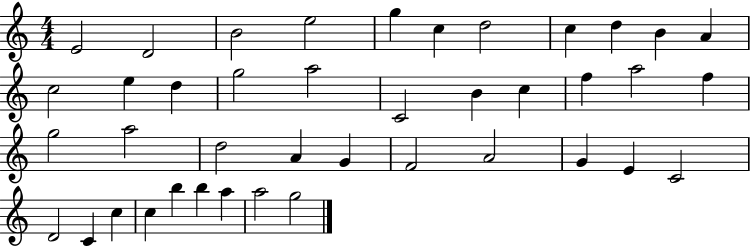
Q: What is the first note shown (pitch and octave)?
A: E4